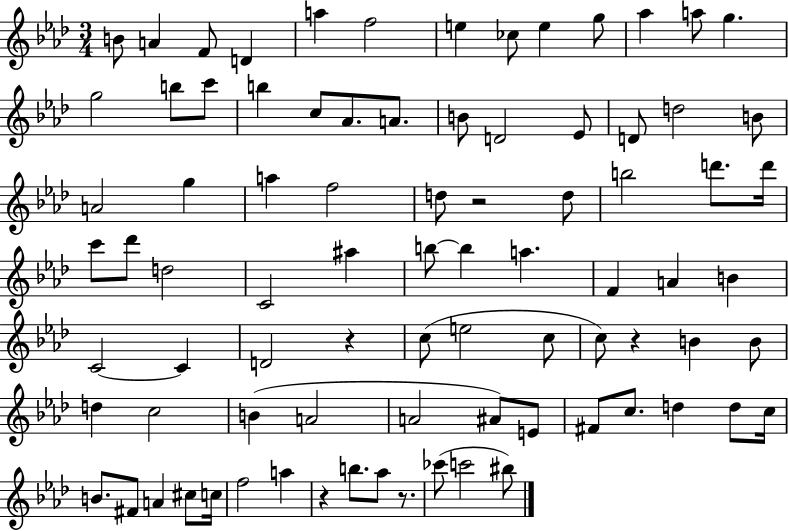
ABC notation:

X:1
T:
M:3/4
L:1/8
K:Ab
=B =A2 F =D2 | =a2 f4 | =e2 _c =e2 g | a2 =a g3 |
g4 =b c' | =b2 c A3/2 =A3/2 | =B =D4 E | =D =d4 =B |
=A4 g2 | =a2 f4 | =d z4 =d | =b4 =d'3/2 =d'/2 |
c' d' =d4 | C4 ^a2 | =b- =b2 =a3 | F2 =A2 =B2 |
C4- C2 | =D4 z2 | (c =e4 c | c) z2 =B2 =B |
=d2 c4 | (=B2 =A4 | =A4 ^A) =E | ^F c3/2 =d2 =d c/2 |
=B3/2 ^F =A2 ^c =c/2 | f4 =a2 | z2 =b3/2 a z3/2 | (_c' =c'4 ^b) |]